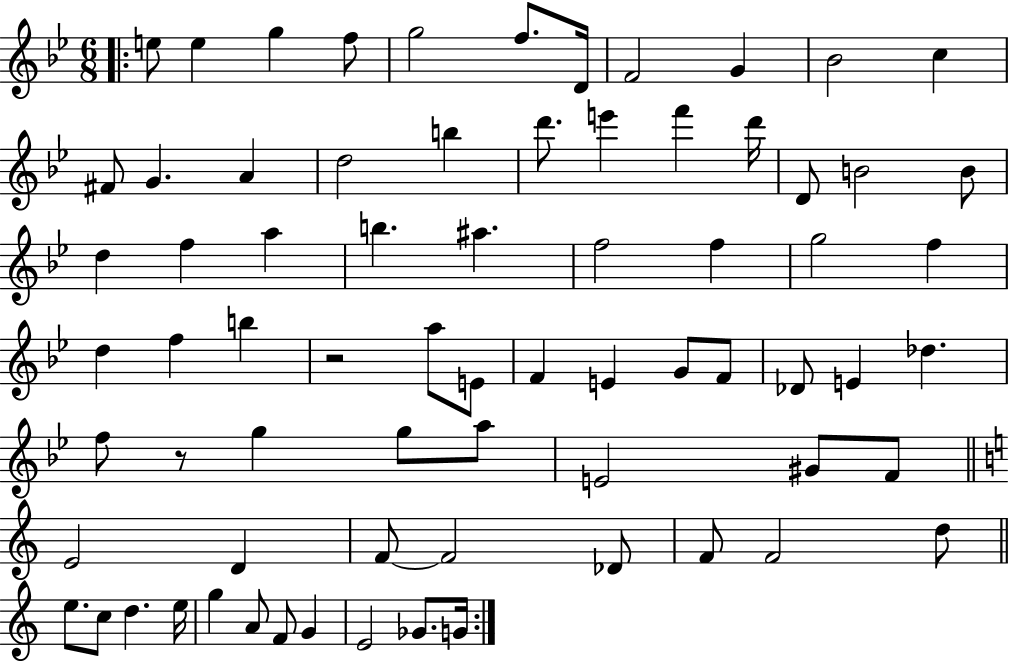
E5/e E5/q G5/q F5/e G5/h F5/e. D4/s F4/h G4/q Bb4/h C5/q F#4/e G4/q. A4/q D5/h B5/q D6/e. E6/q F6/q D6/s D4/e B4/h B4/e D5/q F5/q A5/q B5/q. A#5/q. F5/h F5/q G5/h F5/q D5/q F5/q B5/q R/h A5/e E4/e F4/q E4/q G4/e F4/e Db4/e E4/q Db5/q. F5/e R/e G5/q G5/e A5/e E4/h G#4/e F4/e E4/h D4/q F4/e F4/h Db4/e F4/e F4/h D5/e E5/e. C5/e D5/q. E5/s G5/q A4/e F4/e G4/q E4/h Gb4/e. G4/s